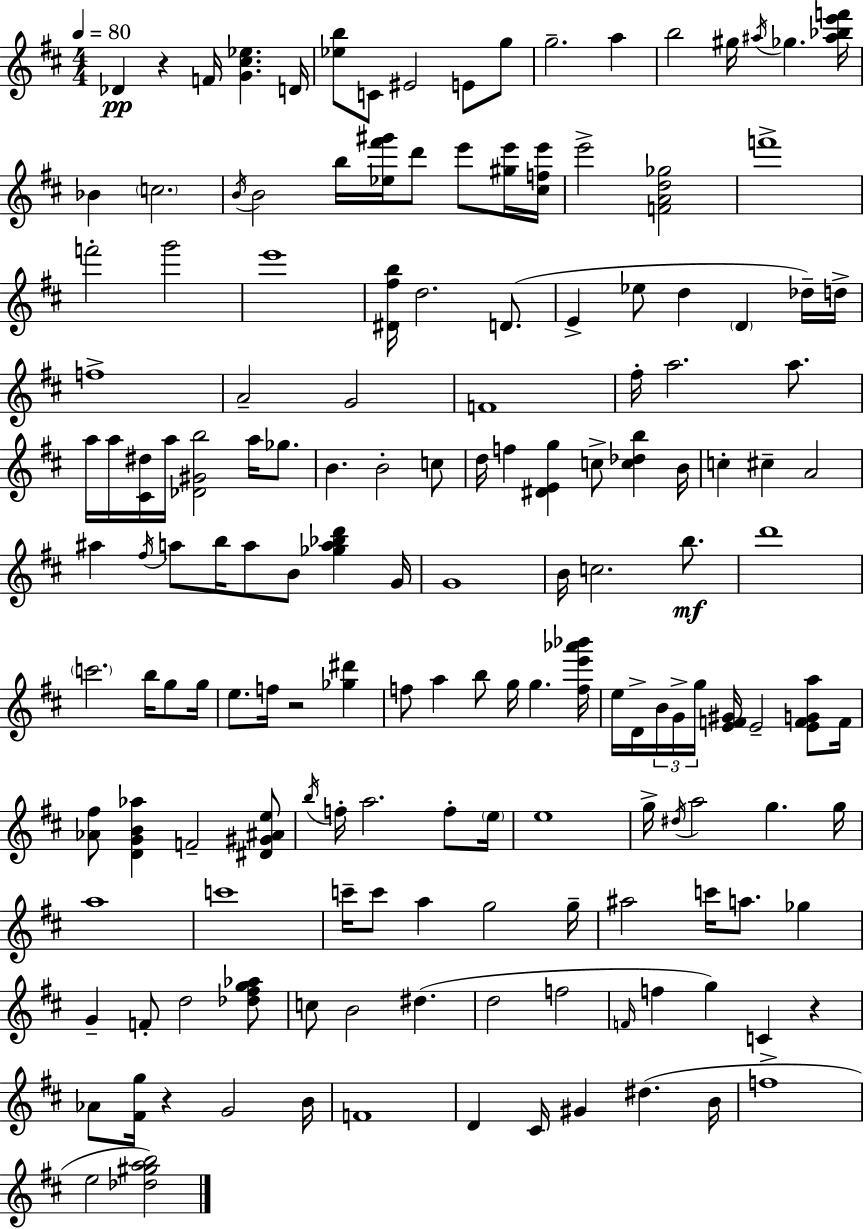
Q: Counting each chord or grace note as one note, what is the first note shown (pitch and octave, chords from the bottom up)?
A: Db4